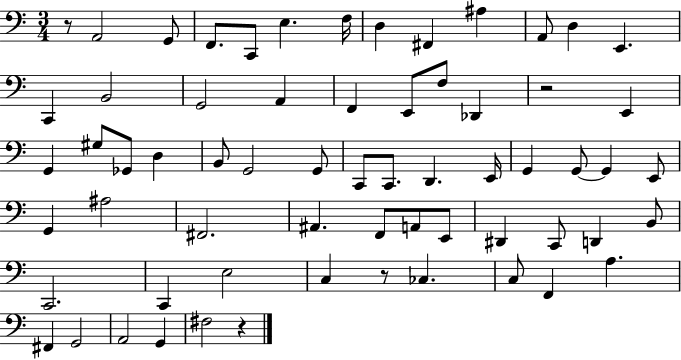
R/e A2/h G2/e F2/e. C2/e E3/q. F3/s D3/q F#2/q A#3/q A2/e D3/q E2/q. C2/q B2/h G2/h A2/q F2/q E2/e F3/e Db2/q R/h E2/q G2/q G#3/e Gb2/e D3/q B2/e G2/h G2/e C2/e C2/e. D2/q. E2/s G2/q G2/e G2/q E2/e G2/q A#3/h F#2/h. A#2/q. F2/e A2/e E2/e D#2/q C2/e D2/q B2/e C2/h. C2/q E3/h C3/q R/e Cb3/q. C3/e F2/q A3/q. F#2/q G2/h A2/h G2/q F#3/h R/q